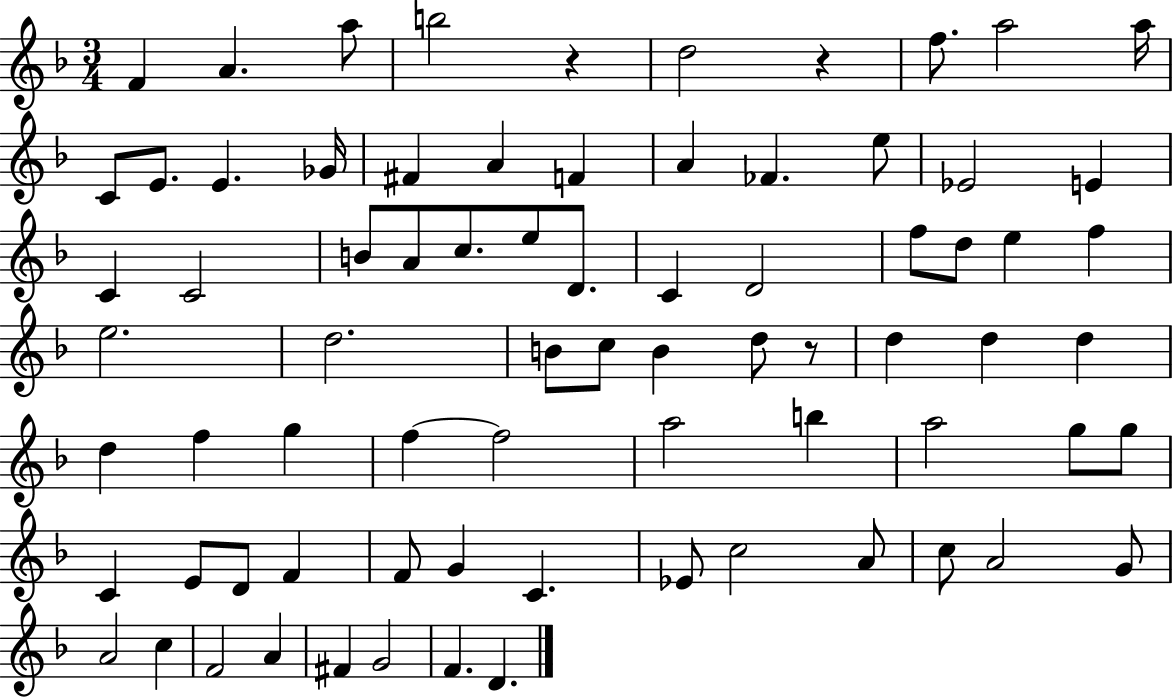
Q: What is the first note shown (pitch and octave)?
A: F4